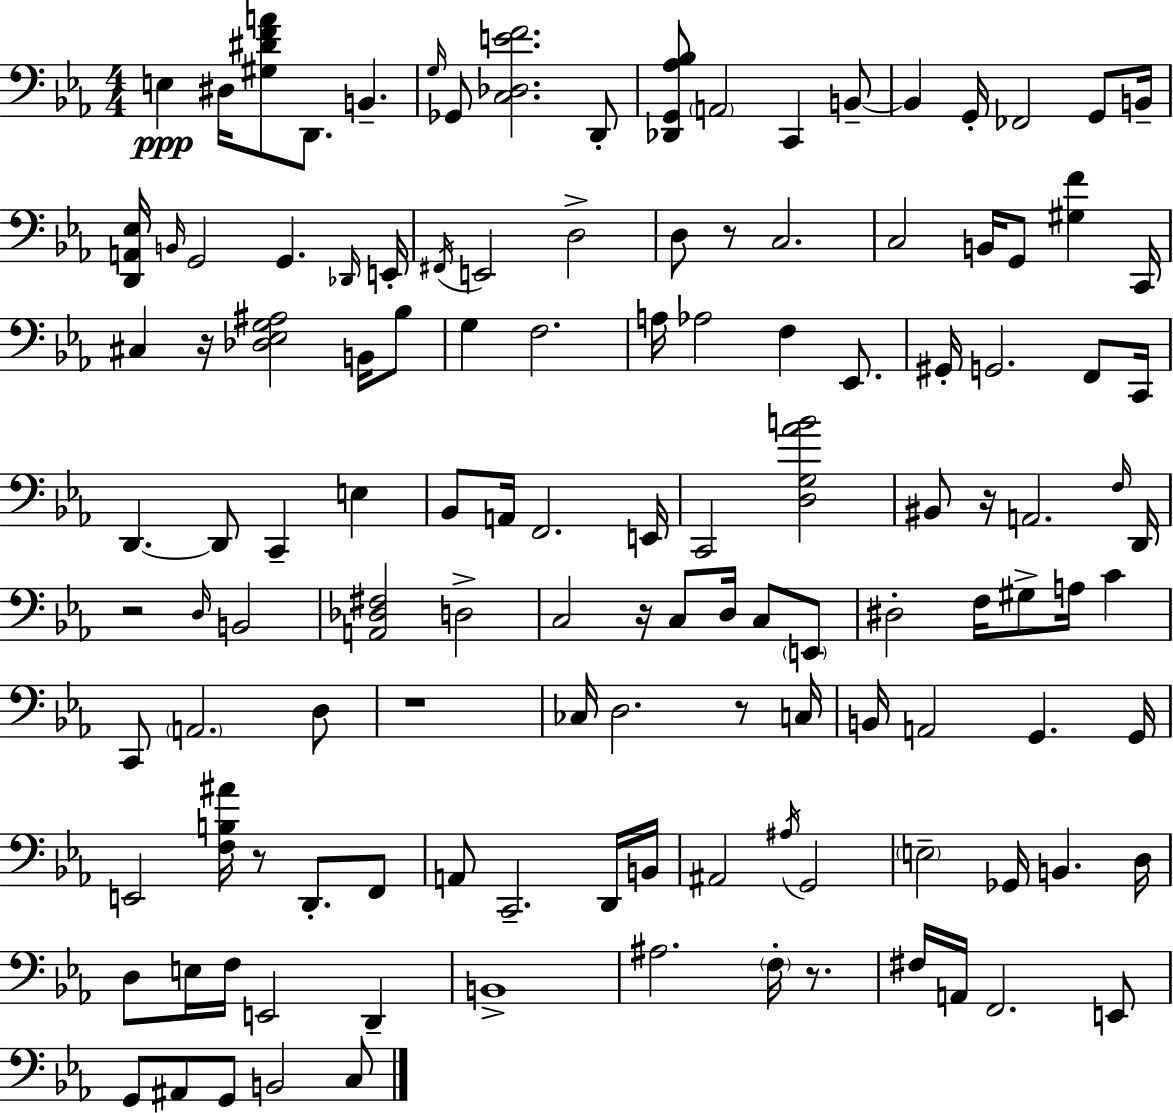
X:1
T:
M:4/4
L:1/8
K:Eb clef=bass
!ppp!=E,2 ^D,/2 [^G,^DF=A] =D,,3/2 !tenuto!=B,,3 | {G,/2} _G,, [C,_D,=EF]6 .=D,, | [_D,,G,,A,B,] =A,,4 C,,2 !tenuto!=B,,- | =B,,2 .G,,/2 _F,,4 G,, !tenuto!=B,,/2 |
[D,,=A,,E,]/2 {=B,,/2} G,,4 G,,3 {_D,,/2} .=E,,/2 | {/^F,,/2} =E,,4 !accent!D,4 | D, z C,6 | C,4 =B,,/2 G,, [^G,F]2 C,,/2 |
^C,2 z/2 [_D,E,G,^A,]4 =B,,/2 _B, | G,2 F,6 | =A,/2 _A,4 F,2 E,,3/2 | .^G,,/2 =G,,6 F,, C,,/2 |
D,,3- D,, !tenuto!C,,2 =E,2 | B,, =A,,/2 F,,6 =E,,/2 | C,,4 [D,G,A=B]4 | ^B,, z/2 =A,,6 {F,/2} D,,/2 |
z4 {D,/2} =B,,4 | [=A,,_D,^F,]4 !accent!=D,4 | C,4 z/2 C, D,/2 C, =E,, | .^D,4 F,/2 !accent!^G, =A,/2 C2 |
C,, =A,,6 D, | z8 | _C,/2 D,6 z =C,/2 | =B,,/2 =A,,4 G,,3 G,,/2 |
=E,,4 [F,=B,^A]/2 z .D,,3/2 F,, | =A,, !tenuto!C,,6 D,,/2 =B,,/2 | ^A,,4 {/^A,/2} G,,4 | !tenuto!=E,4 _G,,/2 =B,,3 D,/2 |
D, =E,/2 F,/2 =E,,4 !tenuto!D,,2 | !accent!=B,,8 | ^A,6 .F,/2 z3/2 | ^F,/2 =A,,/2 =F,,6 =E,, |
G,, ^A,, G,, =B,,4 C, |]